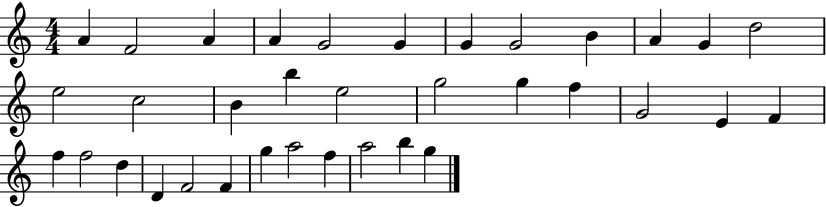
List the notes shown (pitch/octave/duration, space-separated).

A4/q F4/h A4/q A4/q G4/h G4/q G4/q G4/h B4/q A4/q G4/q D5/h E5/h C5/h B4/q B5/q E5/h G5/h G5/q F5/q G4/h E4/q F4/q F5/q F5/h D5/q D4/q F4/h F4/q G5/q A5/h F5/q A5/h B5/q G5/q